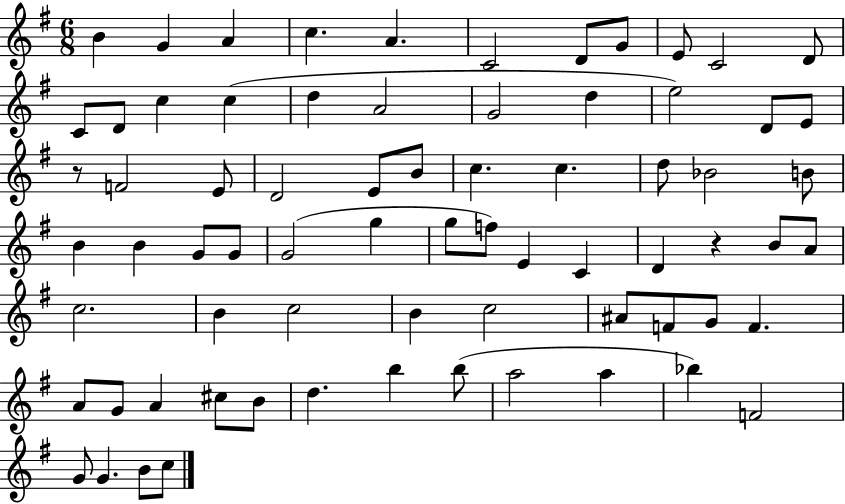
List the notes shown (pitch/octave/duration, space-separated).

B4/q G4/q A4/q C5/q. A4/q. C4/h D4/e G4/e E4/e C4/h D4/e C4/e D4/e C5/q C5/q D5/q A4/h G4/h D5/q E5/h D4/e E4/e R/e F4/h E4/e D4/h E4/e B4/e C5/q. C5/q. D5/e Bb4/h B4/e B4/q B4/q G4/e G4/e G4/h G5/q G5/e F5/e E4/q C4/q D4/q R/q B4/e A4/e C5/h. B4/q C5/h B4/q C5/h A#4/e F4/e G4/e F4/q. A4/e G4/e A4/q C#5/e B4/e D5/q. B5/q B5/e A5/h A5/q Bb5/q F4/h G4/e G4/q. B4/e C5/e